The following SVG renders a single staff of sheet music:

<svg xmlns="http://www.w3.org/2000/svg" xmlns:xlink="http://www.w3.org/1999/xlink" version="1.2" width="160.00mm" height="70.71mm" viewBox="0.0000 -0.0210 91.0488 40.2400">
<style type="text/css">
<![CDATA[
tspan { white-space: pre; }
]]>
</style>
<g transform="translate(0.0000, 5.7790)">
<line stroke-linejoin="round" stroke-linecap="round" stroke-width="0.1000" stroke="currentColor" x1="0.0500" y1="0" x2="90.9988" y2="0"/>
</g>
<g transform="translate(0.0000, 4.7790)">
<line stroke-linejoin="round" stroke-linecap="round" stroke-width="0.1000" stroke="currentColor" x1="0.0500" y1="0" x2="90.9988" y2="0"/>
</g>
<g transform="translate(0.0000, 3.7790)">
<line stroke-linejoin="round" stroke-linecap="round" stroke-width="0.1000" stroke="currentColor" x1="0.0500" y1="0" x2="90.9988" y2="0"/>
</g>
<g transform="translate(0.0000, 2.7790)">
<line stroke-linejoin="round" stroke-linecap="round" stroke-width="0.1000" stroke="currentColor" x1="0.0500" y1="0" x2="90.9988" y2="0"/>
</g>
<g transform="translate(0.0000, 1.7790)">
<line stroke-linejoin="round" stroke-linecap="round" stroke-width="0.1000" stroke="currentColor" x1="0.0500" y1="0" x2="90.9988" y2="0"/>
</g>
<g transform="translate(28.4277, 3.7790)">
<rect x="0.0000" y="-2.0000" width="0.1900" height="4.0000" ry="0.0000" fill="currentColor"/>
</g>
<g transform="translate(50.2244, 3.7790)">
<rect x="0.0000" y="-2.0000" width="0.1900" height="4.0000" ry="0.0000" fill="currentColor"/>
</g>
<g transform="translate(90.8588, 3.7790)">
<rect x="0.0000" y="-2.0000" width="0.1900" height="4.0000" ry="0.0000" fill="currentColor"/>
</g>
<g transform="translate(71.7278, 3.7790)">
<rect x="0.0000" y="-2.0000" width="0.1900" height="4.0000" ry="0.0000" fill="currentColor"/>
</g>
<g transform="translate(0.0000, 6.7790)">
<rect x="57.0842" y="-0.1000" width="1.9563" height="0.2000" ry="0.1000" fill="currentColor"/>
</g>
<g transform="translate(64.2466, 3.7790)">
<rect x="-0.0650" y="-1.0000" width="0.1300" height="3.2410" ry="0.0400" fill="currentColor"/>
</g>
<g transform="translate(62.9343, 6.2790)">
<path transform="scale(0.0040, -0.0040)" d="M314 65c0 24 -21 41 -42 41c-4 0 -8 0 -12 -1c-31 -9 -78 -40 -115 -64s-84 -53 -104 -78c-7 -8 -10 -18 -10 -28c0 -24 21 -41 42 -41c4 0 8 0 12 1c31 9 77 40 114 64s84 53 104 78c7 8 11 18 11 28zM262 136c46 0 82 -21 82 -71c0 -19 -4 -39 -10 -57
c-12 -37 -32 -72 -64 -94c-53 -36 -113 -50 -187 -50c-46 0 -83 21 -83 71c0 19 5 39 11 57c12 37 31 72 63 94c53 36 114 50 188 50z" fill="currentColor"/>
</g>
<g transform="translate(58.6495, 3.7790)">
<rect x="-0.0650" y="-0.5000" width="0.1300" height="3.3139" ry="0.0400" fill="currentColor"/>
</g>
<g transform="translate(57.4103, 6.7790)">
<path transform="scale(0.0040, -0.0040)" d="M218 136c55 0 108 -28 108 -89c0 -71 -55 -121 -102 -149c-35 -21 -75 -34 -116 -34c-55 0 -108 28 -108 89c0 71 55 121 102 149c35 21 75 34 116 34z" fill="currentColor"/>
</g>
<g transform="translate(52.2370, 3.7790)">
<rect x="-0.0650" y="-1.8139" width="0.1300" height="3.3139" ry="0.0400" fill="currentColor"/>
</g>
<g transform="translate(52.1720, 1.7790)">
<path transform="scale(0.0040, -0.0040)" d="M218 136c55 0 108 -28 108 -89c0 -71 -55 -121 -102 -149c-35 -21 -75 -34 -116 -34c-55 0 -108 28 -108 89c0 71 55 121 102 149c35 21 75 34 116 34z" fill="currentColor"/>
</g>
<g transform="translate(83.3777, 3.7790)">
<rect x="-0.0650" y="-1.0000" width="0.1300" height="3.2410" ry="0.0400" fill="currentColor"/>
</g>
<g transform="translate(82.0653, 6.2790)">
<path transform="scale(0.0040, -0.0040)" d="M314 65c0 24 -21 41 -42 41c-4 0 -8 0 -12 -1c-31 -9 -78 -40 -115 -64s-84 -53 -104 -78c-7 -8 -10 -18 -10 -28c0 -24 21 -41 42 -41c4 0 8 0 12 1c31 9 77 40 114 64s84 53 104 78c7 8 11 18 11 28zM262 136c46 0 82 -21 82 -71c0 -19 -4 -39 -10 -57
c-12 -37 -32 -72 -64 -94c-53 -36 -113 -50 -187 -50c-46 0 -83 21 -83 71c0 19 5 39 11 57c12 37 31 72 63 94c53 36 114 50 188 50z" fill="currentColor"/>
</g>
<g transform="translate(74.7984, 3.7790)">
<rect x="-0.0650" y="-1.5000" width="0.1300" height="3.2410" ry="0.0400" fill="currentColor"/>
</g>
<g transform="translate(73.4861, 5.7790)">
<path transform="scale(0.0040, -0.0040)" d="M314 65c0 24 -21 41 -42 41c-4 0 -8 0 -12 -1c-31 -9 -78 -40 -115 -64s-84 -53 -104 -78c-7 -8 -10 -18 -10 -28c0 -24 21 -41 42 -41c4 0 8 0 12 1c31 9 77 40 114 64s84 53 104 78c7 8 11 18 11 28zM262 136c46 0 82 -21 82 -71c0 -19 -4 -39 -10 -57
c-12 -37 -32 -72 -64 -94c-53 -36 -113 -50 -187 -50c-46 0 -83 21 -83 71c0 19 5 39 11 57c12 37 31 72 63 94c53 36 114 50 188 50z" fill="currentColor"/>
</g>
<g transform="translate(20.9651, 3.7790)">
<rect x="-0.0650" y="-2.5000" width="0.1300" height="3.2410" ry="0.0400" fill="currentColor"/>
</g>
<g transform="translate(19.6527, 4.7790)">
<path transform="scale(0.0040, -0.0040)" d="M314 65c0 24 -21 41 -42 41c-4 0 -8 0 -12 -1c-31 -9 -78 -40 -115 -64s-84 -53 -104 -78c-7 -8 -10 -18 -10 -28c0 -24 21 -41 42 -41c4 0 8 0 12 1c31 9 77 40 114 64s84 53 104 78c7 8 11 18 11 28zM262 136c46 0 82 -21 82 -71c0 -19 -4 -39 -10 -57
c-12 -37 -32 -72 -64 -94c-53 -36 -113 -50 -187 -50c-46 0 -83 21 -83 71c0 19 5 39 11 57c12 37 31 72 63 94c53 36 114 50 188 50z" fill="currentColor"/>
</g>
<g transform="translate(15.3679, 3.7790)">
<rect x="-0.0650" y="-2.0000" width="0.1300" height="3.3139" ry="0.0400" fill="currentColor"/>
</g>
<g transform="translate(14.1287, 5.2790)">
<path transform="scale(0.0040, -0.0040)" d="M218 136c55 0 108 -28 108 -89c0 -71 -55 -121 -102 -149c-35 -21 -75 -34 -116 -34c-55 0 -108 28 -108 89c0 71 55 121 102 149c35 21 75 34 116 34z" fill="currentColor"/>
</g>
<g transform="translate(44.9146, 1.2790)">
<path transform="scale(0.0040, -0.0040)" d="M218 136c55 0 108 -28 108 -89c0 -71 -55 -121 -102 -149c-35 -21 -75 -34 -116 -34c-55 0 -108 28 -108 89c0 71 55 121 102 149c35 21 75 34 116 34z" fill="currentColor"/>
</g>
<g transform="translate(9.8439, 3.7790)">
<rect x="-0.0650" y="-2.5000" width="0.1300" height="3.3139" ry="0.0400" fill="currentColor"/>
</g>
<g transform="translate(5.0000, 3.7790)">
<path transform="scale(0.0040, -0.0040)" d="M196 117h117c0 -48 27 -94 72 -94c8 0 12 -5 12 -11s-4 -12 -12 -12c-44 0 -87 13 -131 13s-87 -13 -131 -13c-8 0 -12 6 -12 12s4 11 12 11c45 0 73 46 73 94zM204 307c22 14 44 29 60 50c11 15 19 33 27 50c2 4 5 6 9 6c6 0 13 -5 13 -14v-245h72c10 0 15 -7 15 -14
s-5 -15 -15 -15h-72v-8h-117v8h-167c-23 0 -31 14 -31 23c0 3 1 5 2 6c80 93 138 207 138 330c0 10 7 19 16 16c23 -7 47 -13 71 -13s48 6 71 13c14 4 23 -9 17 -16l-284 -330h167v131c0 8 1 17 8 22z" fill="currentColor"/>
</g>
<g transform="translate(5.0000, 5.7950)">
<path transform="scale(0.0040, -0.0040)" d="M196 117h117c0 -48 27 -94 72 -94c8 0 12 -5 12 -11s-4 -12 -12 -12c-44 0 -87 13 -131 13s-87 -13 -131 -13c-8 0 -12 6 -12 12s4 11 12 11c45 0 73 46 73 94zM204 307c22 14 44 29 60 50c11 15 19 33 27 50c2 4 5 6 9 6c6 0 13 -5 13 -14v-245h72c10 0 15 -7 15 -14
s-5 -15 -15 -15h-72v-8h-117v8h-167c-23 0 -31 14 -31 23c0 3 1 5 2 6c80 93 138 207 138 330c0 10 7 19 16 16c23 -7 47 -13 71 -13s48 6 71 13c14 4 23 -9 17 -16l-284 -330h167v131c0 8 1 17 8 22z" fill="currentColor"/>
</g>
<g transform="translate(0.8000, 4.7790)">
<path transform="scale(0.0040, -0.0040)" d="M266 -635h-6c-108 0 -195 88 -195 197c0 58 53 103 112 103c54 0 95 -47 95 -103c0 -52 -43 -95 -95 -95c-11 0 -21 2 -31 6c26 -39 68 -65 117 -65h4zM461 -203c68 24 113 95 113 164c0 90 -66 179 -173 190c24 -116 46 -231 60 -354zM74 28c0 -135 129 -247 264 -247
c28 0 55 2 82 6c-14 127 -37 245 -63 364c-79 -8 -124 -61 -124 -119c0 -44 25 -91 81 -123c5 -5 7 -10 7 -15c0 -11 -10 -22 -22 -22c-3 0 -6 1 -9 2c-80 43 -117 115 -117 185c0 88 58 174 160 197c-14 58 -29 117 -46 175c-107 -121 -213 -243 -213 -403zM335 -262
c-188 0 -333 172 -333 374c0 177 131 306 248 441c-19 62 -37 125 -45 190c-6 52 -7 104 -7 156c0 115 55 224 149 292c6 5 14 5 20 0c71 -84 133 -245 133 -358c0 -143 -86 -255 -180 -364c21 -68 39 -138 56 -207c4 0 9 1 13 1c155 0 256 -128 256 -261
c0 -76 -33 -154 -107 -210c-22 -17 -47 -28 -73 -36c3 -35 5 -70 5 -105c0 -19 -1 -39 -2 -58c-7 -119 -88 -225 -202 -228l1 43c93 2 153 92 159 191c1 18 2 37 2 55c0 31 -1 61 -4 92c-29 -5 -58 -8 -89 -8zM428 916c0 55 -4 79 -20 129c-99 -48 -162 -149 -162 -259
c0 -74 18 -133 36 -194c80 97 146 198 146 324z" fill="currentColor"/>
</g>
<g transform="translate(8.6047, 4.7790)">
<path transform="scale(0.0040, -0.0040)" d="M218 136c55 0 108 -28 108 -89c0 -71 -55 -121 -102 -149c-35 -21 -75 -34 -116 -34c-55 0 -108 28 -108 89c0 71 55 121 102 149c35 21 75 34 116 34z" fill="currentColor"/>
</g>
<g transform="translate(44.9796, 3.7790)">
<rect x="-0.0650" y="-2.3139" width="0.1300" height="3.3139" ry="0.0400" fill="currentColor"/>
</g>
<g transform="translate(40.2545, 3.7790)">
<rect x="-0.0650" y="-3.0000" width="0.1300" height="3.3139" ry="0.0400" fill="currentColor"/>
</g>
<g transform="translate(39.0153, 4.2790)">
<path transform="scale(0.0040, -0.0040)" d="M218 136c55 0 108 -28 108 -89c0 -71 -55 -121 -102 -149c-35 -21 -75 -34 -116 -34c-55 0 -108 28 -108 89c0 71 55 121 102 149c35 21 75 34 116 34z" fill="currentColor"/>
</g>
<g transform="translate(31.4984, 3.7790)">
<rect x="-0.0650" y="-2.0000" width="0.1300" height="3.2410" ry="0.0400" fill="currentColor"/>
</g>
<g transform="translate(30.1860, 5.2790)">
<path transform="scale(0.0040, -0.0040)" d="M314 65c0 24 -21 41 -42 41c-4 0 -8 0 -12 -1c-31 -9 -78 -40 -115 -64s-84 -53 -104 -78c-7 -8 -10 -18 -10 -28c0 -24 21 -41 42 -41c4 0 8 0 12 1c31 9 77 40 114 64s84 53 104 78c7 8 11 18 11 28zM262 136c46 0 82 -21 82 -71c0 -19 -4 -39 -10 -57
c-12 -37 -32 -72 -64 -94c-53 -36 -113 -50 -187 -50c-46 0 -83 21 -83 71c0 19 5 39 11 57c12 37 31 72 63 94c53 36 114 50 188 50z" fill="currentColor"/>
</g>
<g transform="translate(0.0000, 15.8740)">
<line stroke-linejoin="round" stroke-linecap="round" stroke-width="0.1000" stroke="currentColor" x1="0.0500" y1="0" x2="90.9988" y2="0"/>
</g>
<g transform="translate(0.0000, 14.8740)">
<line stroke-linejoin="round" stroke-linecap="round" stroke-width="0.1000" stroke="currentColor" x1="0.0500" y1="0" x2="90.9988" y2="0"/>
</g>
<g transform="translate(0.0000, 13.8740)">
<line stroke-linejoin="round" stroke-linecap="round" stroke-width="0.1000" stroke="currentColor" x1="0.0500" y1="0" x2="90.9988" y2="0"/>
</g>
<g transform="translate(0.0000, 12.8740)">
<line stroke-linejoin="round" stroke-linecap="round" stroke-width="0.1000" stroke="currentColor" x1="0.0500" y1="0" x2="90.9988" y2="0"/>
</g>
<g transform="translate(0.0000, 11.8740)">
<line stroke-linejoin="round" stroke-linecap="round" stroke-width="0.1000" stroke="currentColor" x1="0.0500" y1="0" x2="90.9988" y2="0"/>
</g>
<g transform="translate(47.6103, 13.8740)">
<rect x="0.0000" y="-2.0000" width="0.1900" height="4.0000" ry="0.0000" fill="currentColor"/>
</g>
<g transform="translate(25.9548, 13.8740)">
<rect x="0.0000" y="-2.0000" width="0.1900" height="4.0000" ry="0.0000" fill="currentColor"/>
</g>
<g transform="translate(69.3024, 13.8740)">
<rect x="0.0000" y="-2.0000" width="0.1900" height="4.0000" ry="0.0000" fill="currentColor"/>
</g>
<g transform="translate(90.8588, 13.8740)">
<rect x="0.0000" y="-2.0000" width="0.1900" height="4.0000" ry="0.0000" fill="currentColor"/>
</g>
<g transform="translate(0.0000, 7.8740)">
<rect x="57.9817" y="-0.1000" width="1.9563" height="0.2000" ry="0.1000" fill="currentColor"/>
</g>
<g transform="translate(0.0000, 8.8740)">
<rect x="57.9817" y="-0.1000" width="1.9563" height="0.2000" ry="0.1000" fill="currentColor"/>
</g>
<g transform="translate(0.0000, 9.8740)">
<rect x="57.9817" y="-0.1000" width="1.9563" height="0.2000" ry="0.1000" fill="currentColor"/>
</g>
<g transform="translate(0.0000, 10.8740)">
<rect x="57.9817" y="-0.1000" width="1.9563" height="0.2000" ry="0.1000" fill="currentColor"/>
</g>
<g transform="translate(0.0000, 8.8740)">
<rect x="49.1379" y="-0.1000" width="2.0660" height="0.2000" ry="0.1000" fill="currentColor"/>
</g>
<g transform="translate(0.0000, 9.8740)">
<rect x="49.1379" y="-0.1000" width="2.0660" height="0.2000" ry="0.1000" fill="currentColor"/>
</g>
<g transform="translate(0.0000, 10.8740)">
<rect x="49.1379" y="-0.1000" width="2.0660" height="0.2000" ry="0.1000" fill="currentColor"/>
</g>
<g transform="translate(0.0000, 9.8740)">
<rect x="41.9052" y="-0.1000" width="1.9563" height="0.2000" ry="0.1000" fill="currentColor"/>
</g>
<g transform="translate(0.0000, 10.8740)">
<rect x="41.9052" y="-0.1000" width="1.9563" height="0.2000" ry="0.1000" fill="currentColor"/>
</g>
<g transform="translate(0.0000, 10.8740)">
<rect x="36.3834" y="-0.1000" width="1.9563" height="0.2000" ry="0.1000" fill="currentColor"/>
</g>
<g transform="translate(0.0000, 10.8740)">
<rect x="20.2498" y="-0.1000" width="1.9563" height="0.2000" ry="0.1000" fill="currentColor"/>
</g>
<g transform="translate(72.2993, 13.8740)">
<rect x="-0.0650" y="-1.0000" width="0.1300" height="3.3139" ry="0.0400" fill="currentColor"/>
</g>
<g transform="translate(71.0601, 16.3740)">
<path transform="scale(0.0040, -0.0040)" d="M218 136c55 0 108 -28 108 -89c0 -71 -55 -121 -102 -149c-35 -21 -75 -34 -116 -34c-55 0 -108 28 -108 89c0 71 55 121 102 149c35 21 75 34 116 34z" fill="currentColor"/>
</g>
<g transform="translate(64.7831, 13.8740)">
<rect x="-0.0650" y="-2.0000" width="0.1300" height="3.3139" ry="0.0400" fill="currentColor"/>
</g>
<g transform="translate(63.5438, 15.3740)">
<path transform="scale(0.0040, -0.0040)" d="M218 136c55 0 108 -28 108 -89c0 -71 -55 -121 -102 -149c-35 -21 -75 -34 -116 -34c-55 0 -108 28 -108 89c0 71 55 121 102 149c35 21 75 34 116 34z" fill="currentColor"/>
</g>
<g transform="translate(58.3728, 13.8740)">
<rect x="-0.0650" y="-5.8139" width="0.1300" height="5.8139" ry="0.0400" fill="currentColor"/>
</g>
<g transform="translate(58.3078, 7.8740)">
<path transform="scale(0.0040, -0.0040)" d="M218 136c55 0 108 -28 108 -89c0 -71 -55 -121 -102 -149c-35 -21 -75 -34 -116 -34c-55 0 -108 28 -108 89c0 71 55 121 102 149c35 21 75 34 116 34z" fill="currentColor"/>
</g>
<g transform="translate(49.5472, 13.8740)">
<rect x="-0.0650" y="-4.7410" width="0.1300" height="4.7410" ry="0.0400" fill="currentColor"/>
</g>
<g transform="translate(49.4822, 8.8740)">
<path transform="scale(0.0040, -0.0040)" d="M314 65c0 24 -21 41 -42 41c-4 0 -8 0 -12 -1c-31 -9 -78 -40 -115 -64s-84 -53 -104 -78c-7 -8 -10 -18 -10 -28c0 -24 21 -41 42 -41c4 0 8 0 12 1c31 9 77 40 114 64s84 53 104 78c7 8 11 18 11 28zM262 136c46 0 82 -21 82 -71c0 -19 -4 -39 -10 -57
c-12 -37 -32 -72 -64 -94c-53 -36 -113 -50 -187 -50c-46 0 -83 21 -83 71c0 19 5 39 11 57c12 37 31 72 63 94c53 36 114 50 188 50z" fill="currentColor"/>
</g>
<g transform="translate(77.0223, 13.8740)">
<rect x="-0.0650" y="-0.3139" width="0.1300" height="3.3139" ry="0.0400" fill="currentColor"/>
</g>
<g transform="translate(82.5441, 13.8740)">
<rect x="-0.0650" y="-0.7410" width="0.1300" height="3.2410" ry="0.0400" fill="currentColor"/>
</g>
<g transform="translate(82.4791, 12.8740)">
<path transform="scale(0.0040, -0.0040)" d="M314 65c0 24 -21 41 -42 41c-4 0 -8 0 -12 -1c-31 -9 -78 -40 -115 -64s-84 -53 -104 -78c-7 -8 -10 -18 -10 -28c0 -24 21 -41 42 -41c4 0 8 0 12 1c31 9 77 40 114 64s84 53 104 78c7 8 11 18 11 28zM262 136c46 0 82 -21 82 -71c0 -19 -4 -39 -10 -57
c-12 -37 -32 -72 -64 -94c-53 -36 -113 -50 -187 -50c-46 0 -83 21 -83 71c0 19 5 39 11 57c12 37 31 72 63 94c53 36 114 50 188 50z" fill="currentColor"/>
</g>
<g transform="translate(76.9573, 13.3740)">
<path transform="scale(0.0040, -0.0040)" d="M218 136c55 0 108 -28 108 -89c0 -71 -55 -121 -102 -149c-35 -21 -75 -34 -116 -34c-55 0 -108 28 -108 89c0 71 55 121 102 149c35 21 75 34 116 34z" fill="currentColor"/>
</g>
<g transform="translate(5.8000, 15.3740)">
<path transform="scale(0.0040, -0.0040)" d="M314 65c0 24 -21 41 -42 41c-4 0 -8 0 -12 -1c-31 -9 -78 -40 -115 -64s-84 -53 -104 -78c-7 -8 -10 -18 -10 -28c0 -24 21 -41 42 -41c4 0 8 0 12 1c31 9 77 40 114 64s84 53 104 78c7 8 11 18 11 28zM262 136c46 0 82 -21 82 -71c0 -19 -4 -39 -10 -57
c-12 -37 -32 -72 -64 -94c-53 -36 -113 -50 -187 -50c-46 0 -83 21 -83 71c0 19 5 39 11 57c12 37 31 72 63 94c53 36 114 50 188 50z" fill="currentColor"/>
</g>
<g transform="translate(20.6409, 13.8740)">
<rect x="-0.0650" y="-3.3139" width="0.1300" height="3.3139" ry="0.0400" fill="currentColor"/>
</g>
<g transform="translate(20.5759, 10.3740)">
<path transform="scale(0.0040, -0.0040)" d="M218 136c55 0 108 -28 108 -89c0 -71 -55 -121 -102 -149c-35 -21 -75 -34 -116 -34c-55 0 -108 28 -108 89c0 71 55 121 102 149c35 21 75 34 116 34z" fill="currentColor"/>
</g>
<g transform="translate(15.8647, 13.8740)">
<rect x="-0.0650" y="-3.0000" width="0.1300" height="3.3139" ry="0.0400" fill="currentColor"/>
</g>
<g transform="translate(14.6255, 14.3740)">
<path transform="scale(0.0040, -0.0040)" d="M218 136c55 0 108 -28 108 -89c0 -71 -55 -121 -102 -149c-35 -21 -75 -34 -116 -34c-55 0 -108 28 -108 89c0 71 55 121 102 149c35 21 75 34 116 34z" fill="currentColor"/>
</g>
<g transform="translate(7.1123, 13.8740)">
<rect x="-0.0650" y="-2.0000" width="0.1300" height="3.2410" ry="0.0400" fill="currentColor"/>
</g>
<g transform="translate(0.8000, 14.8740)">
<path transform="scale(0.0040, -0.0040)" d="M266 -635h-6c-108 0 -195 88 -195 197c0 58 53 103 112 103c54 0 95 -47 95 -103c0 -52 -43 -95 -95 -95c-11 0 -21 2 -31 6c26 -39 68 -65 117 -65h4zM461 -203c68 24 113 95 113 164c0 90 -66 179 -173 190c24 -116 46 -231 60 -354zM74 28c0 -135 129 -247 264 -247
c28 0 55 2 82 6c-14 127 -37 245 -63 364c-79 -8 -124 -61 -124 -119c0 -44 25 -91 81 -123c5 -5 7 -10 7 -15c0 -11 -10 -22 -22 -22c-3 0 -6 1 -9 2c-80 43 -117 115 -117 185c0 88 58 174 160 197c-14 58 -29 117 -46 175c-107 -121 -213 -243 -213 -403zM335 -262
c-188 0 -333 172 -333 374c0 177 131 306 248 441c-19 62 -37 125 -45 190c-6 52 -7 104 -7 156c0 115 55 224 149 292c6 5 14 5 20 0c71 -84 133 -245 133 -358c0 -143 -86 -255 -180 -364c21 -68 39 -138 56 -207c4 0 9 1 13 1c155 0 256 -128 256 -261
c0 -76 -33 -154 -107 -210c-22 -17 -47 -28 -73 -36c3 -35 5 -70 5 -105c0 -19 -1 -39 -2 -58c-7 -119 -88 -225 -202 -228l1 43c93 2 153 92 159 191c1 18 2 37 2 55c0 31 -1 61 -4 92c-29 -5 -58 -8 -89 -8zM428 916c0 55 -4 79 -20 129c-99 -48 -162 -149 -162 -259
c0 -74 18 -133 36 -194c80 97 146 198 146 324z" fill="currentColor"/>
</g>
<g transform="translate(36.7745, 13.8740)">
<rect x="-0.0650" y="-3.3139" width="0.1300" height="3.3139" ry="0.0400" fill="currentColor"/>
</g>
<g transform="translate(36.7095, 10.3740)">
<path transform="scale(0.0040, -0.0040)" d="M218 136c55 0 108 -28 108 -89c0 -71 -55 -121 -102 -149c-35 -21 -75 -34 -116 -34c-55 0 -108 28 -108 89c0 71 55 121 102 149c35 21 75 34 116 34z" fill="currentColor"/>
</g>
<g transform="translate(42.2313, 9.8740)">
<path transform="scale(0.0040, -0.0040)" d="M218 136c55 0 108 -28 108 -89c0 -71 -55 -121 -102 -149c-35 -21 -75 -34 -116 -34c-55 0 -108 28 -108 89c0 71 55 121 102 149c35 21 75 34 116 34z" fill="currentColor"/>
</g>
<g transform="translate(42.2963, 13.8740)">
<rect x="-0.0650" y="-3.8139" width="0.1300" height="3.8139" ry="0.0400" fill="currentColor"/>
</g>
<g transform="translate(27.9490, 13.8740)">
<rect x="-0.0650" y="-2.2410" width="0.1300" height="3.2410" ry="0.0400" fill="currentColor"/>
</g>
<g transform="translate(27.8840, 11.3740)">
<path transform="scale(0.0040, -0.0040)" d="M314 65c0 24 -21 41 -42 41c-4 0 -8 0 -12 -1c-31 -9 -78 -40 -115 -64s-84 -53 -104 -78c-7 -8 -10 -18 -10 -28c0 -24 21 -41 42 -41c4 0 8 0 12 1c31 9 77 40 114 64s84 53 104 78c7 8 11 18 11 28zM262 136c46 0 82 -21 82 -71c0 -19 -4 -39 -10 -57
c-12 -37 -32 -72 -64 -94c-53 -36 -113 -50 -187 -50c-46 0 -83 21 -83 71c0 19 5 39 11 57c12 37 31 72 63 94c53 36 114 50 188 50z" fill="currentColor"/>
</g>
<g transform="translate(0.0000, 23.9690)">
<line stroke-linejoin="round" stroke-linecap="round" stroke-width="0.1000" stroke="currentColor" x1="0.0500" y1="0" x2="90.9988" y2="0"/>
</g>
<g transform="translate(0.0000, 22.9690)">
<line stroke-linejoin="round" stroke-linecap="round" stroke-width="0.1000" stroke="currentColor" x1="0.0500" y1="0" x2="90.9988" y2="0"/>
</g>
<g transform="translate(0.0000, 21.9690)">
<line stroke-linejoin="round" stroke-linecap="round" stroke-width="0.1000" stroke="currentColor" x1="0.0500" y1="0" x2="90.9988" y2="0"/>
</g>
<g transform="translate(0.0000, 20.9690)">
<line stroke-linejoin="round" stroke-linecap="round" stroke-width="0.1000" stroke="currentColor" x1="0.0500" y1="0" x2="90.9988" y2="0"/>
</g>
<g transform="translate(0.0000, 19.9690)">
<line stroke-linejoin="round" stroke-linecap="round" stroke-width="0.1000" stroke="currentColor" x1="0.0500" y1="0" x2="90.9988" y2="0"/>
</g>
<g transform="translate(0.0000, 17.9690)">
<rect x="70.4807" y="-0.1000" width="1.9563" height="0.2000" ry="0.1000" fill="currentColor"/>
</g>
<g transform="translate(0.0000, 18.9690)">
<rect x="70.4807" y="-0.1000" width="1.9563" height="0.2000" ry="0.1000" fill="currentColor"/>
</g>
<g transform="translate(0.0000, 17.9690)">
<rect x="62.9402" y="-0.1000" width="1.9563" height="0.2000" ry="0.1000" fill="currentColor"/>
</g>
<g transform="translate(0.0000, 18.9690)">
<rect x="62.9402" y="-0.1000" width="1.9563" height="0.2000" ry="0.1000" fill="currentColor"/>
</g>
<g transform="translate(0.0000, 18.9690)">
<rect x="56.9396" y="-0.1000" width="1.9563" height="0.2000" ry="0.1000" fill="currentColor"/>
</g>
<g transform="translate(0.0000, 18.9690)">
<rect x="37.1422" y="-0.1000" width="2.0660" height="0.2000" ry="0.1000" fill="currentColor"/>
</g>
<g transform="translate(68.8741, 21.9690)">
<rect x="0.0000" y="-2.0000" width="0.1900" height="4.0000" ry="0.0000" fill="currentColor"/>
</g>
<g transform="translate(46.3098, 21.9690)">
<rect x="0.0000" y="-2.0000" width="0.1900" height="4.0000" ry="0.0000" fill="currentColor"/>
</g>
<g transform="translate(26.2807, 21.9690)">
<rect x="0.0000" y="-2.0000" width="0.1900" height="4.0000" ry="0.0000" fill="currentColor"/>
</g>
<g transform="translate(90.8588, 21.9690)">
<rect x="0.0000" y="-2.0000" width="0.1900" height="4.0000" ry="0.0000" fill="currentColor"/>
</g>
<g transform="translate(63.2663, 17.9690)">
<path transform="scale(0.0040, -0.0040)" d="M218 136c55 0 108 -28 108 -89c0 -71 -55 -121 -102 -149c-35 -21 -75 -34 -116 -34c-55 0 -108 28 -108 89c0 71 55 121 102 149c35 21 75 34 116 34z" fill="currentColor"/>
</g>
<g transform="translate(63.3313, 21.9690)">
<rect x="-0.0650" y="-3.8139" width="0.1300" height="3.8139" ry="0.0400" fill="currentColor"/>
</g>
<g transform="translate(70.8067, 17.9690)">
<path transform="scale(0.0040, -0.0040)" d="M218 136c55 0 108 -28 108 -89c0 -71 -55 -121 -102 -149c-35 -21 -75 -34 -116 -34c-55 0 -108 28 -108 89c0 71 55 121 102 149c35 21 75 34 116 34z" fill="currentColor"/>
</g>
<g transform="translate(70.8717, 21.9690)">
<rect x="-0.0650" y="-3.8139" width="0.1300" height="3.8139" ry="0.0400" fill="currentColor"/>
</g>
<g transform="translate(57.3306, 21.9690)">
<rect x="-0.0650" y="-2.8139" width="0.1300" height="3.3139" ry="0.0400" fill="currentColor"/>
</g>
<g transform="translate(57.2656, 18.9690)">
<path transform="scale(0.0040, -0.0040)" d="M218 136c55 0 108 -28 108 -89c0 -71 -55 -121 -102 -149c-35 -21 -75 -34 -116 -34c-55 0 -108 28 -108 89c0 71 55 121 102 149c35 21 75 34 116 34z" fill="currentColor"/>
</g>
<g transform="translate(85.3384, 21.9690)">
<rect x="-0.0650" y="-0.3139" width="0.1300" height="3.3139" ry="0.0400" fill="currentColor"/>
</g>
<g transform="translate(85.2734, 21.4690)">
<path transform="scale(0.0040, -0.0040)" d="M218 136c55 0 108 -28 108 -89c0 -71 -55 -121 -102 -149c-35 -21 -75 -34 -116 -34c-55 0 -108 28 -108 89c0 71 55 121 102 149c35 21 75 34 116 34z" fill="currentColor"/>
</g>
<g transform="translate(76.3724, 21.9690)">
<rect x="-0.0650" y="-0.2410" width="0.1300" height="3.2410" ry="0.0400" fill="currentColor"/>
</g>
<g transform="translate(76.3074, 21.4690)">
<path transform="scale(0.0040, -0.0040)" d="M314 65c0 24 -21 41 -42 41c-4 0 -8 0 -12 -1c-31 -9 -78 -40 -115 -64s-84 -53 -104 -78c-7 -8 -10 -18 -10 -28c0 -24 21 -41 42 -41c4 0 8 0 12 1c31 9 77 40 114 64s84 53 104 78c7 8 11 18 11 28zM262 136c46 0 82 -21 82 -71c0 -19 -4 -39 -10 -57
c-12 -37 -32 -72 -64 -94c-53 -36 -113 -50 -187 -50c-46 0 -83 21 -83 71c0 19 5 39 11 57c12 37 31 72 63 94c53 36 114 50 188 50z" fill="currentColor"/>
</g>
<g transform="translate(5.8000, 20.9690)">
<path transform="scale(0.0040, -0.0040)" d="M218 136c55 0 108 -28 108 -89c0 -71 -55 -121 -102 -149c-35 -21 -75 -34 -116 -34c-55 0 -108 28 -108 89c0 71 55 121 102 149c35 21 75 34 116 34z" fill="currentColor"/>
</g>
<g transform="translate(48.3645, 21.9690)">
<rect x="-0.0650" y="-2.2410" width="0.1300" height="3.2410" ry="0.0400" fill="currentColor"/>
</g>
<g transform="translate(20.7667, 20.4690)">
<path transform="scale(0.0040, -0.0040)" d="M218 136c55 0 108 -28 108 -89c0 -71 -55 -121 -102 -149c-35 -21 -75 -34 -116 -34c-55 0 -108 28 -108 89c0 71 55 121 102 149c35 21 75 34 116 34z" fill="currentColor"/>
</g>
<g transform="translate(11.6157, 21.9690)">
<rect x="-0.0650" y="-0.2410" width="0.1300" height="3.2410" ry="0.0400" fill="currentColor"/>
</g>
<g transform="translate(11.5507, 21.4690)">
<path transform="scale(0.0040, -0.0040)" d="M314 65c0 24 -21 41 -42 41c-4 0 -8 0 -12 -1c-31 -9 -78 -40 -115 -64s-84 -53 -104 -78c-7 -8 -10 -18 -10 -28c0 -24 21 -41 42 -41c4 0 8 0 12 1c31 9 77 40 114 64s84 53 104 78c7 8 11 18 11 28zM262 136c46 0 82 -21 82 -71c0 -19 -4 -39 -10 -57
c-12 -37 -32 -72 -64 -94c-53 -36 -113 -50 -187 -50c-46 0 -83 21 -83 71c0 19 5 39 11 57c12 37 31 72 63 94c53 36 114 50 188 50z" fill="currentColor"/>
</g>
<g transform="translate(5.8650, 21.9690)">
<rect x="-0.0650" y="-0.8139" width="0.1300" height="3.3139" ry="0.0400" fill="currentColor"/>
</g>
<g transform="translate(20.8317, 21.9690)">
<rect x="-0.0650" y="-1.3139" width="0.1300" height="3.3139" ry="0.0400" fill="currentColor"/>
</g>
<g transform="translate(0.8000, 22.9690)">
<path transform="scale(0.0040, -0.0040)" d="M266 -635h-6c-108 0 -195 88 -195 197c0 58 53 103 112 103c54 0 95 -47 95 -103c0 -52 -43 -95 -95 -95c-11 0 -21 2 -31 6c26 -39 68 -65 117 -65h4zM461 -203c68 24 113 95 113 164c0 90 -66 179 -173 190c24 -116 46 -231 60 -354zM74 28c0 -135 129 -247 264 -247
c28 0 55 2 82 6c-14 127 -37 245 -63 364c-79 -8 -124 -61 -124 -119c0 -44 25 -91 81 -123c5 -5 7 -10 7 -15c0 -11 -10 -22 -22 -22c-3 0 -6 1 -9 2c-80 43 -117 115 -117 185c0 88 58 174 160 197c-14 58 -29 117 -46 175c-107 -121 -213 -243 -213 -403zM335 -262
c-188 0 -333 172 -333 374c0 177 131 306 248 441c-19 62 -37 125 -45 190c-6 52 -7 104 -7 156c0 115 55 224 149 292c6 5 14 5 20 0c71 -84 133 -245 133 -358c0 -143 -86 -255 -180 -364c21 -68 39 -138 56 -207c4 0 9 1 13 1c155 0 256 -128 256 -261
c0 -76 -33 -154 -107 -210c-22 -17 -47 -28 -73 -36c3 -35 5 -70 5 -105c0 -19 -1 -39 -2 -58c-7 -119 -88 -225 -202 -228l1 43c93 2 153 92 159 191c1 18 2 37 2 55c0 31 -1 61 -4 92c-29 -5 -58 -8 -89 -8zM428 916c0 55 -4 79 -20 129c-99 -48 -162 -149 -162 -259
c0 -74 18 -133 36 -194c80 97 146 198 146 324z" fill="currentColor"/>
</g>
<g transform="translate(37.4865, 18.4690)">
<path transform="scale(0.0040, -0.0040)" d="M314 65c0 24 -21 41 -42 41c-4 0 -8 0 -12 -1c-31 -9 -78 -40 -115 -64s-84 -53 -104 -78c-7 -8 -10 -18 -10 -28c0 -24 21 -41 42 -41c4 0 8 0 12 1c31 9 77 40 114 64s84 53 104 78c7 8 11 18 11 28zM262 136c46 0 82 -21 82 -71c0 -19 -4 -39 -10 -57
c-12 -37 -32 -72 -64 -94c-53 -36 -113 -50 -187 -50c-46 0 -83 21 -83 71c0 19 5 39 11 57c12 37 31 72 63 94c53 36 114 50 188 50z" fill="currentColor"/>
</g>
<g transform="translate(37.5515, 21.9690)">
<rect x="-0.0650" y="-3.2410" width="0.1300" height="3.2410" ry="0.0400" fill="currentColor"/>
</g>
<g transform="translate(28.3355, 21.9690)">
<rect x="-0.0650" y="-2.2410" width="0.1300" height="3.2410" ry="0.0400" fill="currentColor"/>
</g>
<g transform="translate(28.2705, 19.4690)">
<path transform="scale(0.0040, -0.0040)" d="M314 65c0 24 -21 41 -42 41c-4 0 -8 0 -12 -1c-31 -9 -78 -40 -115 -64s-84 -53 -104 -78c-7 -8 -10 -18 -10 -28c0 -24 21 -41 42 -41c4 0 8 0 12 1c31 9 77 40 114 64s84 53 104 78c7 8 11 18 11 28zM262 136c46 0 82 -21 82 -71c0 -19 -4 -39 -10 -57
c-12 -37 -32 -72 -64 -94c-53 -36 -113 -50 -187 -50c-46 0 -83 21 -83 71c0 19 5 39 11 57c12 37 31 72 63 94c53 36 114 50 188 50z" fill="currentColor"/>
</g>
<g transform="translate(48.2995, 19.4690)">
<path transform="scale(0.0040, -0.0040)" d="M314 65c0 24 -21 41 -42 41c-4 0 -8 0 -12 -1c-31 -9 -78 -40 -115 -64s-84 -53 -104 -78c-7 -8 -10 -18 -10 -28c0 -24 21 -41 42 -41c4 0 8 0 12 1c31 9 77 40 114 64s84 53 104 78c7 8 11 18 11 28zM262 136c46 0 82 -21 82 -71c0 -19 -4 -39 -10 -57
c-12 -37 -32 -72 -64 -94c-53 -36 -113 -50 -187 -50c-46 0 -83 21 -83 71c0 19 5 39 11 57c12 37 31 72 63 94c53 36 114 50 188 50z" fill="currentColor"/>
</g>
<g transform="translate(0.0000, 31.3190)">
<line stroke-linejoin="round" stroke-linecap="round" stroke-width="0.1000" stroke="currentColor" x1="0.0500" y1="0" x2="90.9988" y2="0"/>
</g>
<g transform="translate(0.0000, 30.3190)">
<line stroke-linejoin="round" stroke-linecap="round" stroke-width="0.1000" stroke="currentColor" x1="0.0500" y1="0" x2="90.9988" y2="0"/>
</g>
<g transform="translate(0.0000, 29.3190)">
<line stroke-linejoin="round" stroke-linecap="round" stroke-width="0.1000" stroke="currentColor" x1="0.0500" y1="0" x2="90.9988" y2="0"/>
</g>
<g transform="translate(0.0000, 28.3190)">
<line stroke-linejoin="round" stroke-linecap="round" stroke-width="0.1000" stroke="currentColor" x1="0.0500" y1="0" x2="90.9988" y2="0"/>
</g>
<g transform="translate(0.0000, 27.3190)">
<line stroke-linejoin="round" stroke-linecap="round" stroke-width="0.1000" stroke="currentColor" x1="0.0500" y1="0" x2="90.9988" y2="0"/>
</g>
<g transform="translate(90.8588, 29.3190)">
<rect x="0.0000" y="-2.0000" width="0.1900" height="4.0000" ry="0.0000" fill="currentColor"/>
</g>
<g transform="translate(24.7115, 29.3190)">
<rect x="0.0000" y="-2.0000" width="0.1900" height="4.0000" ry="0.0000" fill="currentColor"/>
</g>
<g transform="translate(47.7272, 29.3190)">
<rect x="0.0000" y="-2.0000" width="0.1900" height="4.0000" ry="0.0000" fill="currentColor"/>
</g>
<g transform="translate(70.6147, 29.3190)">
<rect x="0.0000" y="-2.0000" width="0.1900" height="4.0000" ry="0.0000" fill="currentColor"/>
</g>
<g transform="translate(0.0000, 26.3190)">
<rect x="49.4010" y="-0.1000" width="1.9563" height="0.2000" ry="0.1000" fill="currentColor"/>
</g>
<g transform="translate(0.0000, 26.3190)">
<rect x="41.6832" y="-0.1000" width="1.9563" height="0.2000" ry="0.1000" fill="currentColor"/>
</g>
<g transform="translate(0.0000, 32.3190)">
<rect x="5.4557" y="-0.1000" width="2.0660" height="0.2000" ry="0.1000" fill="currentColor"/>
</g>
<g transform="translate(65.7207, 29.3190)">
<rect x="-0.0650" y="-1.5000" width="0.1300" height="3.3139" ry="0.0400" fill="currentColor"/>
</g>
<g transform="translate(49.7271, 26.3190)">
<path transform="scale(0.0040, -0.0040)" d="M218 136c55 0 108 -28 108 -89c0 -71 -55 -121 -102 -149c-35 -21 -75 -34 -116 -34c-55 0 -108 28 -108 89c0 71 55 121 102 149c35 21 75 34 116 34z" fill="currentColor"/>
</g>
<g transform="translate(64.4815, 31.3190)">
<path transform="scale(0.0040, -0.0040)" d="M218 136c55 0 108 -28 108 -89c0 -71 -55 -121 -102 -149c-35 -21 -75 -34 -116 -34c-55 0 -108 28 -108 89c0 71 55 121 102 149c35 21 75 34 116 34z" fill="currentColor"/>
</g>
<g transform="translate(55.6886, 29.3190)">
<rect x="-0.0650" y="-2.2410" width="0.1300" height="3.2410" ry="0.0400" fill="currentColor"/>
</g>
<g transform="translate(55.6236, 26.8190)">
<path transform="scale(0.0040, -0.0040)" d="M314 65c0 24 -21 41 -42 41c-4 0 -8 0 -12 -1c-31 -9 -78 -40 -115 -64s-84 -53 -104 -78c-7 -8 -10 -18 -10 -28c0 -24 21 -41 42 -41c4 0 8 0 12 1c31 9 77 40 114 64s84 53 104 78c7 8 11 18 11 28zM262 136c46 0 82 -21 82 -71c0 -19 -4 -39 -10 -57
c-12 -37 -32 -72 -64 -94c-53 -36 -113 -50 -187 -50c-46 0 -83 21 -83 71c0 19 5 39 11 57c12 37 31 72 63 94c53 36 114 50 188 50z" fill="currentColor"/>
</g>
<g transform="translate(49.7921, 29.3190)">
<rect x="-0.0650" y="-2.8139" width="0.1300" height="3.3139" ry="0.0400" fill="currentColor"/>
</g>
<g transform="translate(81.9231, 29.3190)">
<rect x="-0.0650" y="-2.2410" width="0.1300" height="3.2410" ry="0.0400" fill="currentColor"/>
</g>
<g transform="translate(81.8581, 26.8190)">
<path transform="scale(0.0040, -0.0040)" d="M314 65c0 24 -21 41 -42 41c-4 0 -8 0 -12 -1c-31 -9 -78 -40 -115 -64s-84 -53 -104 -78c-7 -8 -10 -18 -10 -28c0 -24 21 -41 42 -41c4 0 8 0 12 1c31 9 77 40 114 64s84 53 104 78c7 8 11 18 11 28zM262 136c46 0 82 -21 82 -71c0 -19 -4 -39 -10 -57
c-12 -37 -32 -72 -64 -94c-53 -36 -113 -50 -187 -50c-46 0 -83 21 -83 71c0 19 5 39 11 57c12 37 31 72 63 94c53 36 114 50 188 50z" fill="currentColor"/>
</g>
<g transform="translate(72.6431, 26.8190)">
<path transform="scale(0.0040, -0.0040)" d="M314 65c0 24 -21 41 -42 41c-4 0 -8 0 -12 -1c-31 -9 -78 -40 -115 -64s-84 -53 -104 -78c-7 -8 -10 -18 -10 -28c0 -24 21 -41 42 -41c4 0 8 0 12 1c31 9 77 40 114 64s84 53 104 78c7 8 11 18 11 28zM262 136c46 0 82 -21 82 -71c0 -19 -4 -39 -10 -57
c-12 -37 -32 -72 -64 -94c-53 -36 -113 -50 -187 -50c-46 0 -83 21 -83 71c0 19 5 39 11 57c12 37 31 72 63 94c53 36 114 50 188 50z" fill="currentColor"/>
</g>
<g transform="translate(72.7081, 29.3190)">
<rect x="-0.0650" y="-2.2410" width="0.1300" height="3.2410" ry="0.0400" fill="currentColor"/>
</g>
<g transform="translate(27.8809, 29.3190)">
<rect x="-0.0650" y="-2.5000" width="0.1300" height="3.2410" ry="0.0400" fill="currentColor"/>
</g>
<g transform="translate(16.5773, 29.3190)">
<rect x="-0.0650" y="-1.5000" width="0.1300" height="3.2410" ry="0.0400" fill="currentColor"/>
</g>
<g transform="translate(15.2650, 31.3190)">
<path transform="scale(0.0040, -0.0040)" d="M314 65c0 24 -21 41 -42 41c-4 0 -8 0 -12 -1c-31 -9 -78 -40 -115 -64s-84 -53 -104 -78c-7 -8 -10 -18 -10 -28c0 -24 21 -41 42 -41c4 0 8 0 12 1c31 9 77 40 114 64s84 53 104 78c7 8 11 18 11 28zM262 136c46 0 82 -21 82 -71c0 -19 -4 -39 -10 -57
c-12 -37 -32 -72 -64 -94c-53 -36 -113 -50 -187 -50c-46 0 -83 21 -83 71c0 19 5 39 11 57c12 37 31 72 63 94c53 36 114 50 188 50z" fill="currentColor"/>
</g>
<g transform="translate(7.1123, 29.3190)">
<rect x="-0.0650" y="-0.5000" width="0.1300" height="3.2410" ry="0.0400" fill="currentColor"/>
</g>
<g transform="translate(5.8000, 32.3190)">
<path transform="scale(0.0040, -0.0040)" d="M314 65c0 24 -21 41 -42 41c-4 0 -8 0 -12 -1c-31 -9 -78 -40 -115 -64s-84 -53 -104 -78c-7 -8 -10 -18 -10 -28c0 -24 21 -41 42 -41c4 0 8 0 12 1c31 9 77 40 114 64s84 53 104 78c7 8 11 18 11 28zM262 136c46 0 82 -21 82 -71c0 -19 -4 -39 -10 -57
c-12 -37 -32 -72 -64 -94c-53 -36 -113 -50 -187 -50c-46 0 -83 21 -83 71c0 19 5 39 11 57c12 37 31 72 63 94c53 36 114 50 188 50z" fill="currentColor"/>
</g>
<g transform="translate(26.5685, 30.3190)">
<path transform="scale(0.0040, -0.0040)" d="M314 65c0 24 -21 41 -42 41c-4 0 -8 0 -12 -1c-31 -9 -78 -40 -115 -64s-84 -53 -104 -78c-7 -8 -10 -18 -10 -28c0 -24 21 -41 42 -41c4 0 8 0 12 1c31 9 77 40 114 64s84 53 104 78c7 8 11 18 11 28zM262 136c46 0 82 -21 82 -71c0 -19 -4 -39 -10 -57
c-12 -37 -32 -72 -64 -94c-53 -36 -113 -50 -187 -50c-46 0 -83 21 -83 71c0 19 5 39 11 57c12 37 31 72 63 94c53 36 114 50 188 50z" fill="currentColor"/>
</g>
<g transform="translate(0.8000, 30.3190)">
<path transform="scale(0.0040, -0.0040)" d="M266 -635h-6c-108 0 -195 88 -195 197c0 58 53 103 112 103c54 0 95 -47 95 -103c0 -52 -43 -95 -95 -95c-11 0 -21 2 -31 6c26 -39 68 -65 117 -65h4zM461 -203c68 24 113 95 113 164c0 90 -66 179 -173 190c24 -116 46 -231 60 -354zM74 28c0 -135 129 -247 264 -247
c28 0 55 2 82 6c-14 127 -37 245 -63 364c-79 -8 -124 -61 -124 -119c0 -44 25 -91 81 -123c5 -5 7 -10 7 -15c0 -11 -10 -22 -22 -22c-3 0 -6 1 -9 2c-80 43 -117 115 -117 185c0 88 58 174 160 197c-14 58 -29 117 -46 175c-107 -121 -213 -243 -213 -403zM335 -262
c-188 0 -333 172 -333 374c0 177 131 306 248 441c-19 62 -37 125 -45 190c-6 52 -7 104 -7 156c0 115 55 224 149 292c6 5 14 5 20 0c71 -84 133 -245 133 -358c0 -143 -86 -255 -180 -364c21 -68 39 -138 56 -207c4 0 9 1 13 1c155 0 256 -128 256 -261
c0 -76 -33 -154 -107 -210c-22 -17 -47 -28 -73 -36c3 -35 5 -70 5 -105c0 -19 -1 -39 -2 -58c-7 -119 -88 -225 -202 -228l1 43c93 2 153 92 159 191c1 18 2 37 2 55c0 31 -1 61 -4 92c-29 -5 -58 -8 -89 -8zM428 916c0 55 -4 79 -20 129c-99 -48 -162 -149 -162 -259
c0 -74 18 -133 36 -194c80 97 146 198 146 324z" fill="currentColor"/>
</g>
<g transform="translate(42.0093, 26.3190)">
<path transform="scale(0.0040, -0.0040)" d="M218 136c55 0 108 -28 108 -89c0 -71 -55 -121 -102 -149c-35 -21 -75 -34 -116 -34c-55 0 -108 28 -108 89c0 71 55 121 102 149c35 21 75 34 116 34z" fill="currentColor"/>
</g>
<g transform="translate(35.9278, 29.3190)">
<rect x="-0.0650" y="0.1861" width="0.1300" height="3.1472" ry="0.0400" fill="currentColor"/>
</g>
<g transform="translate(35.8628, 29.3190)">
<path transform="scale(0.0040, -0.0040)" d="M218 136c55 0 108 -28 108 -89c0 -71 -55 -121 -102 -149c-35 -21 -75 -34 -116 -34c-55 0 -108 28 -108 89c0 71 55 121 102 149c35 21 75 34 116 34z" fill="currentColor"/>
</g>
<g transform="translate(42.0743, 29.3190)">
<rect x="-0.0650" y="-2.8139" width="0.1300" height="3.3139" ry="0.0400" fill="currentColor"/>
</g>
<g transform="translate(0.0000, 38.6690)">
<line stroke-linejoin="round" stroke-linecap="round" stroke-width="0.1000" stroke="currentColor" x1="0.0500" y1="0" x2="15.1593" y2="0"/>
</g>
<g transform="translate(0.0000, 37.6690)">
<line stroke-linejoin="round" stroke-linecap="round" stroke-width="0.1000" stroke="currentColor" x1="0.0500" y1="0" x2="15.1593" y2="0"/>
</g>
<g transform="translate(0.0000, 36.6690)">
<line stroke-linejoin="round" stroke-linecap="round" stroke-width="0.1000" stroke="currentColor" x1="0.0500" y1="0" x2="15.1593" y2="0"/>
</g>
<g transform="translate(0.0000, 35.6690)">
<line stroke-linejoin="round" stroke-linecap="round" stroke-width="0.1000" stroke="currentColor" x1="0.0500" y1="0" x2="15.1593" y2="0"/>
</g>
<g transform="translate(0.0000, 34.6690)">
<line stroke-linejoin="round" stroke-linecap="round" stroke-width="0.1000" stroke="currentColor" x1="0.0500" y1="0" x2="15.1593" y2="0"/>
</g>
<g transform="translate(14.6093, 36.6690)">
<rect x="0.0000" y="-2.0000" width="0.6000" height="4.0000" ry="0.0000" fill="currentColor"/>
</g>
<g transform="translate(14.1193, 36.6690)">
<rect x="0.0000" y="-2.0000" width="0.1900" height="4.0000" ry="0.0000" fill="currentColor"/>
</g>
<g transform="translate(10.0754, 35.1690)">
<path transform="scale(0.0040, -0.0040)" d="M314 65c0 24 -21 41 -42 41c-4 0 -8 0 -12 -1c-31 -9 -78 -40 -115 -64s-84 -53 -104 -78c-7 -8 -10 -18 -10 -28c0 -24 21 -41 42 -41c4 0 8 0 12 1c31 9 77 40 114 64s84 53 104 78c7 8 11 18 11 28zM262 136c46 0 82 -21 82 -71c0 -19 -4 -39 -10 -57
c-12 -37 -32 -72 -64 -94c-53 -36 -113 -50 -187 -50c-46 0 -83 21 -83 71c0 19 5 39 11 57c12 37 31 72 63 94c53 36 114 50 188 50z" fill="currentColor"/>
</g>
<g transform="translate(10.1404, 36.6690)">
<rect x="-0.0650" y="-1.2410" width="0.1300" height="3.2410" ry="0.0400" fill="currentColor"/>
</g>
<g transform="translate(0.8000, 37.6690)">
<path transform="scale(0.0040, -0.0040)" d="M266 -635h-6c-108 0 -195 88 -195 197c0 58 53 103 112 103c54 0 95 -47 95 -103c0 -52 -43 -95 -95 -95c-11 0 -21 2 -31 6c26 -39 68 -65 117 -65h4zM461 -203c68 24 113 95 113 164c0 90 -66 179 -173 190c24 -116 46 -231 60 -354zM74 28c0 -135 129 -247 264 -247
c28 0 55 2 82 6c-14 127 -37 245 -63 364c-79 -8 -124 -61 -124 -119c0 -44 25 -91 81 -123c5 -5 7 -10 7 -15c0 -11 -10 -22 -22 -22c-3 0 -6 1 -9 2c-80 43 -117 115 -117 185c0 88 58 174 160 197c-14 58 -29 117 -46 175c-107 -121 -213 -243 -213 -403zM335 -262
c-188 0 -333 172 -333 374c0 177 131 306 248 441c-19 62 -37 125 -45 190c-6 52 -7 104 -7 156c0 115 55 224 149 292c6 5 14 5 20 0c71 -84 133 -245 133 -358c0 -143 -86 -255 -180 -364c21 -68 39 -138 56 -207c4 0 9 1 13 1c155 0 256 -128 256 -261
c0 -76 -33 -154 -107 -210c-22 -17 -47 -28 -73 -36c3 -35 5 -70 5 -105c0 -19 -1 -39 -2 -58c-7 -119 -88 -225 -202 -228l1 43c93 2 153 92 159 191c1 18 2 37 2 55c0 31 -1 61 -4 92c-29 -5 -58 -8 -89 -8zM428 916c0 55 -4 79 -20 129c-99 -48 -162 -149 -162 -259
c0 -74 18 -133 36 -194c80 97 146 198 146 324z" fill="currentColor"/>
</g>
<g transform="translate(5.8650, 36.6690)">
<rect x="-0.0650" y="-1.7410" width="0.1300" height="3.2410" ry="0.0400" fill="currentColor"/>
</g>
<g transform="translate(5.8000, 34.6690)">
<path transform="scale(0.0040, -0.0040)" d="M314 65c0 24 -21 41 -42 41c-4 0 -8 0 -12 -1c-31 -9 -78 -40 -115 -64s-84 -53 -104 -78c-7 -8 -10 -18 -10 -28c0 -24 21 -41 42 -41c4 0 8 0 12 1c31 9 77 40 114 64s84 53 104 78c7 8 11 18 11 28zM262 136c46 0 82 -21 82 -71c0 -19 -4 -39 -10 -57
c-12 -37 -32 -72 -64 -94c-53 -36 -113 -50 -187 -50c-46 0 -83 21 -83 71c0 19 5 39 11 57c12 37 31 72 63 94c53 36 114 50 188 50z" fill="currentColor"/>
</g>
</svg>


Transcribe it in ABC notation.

X:1
T:
M:4/4
L:1/8
K:C
G2 F2 G4 | F4 A2 g2 | f2 C2 D4 | E4 D4 |
F4 A2 b2 | g4 b2 c'2 | e'4 g'2 F2 | D2 c2 d4 |
d2 c4 e2 | g4 b4 | g4 a2 c'2 | c'2 c4 c2 |
C4 E4 | G4 B2 a2 | a2 g4 E2 | g4 g4 |
f4 e4 |]